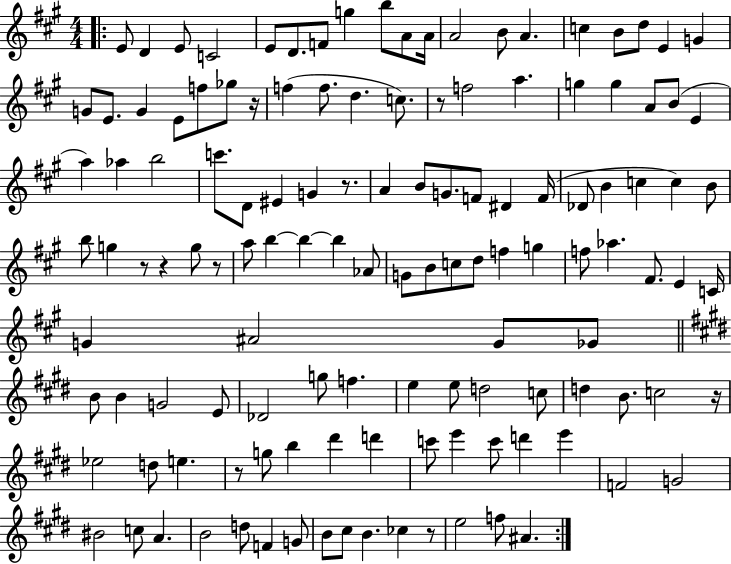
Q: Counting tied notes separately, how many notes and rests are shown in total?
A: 128